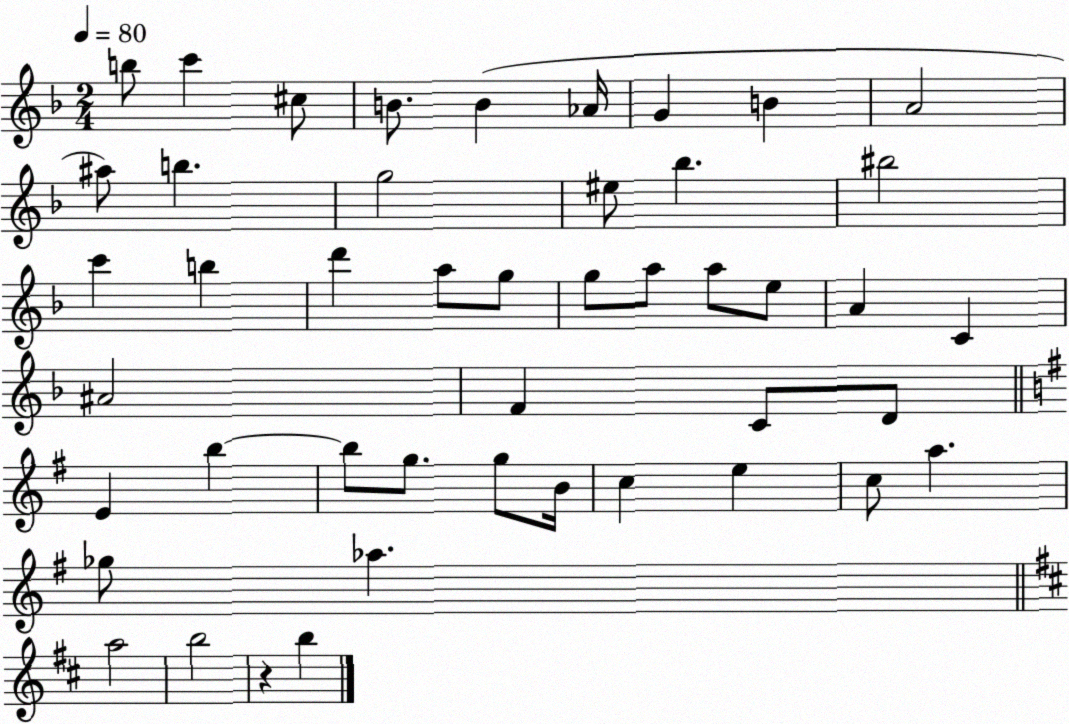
X:1
T:
M:2/4
L:1/8
Q:1/4=80
K:F
=b c'2 ^c | =B3/2 (=B2 _A/2 | G2 =B2 | A4 |
^a) =b3 | g4 | ^e b3 | ^b4 |
c'2 =b2 | d'2 a g | g a a e | A2 C2 |
^A4 | F2 C D ||
K:G
E2 b2- | b g3/2 g B/2 | c2 e2 | c a3 |
_g _a3 ||
K:D
a4 | b4 | z2 b2 |]